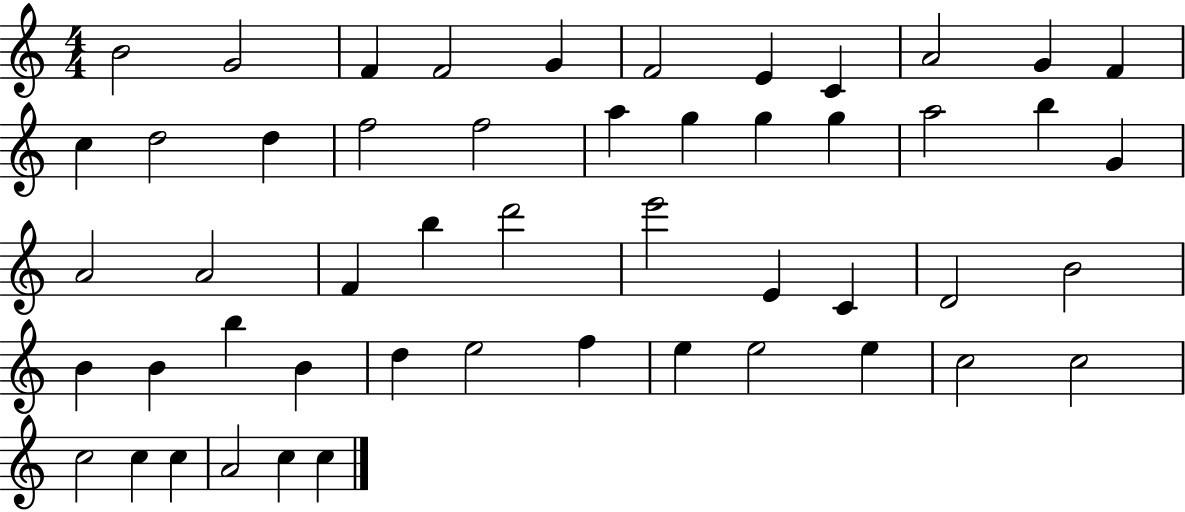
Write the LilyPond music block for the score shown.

{
  \clef treble
  \numericTimeSignature
  \time 4/4
  \key c \major
  b'2 g'2 | f'4 f'2 g'4 | f'2 e'4 c'4 | a'2 g'4 f'4 | \break c''4 d''2 d''4 | f''2 f''2 | a''4 g''4 g''4 g''4 | a''2 b''4 g'4 | \break a'2 a'2 | f'4 b''4 d'''2 | e'''2 e'4 c'4 | d'2 b'2 | \break b'4 b'4 b''4 b'4 | d''4 e''2 f''4 | e''4 e''2 e''4 | c''2 c''2 | \break c''2 c''4 c''4 | a'2 c''4 c''4 | \bar "|."
}